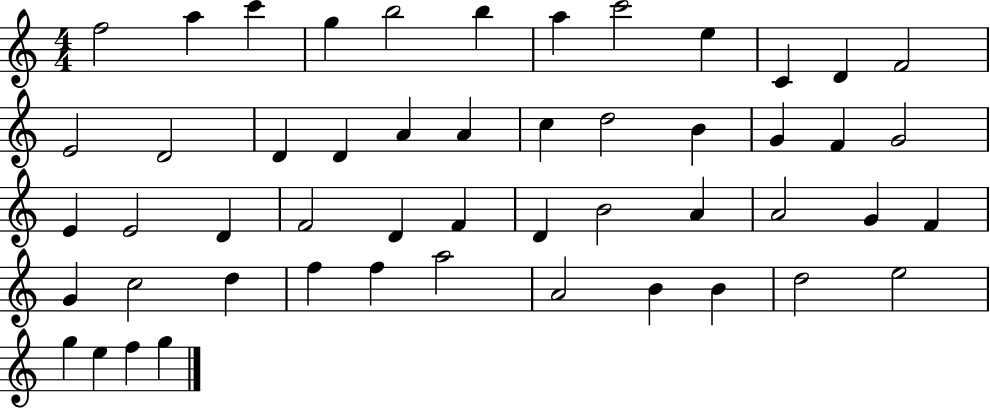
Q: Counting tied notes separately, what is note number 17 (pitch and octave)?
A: A4